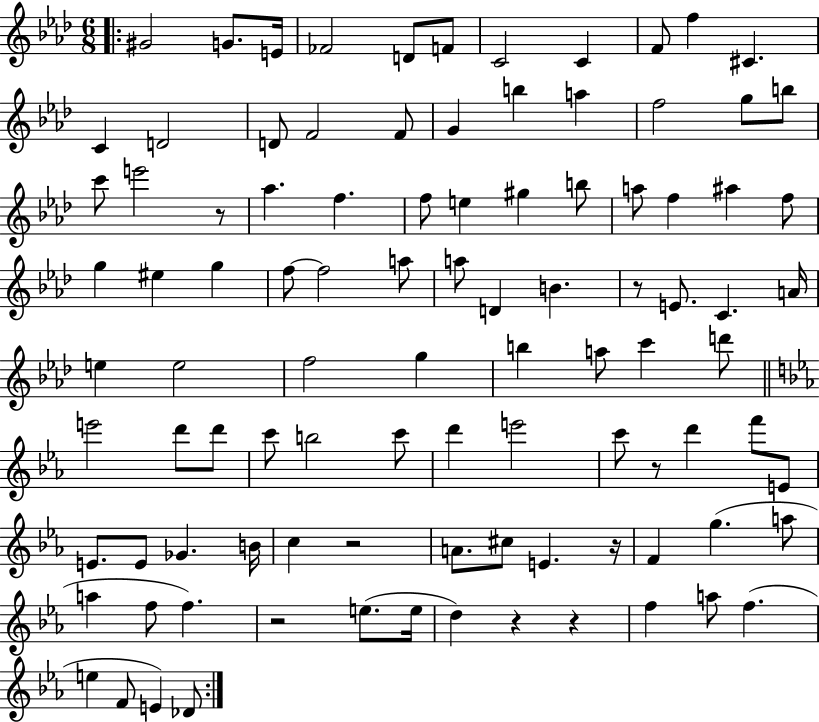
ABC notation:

X:1
T:
M:6/8
L:1/8
K:Ab
|: ^G4 =G3/2 =E/2 | _F4 =D =F | C4 C2 | F f2 ^C3 |
C2 =D4 | =D F4 F | G2 =b2 =a2 | f4 g =b |
c' =e'4 z | a3 f3 | f =e2 ^g2 =b | =a f2 ^a2 f |
g2 ^e2 g2 | f- f4 =a | =a =D2 =B3 | z =E3/2 C3 =A/2 |
=e2 =e4 | f4 g2 | =b2 =a c'2 =d' ||
K:Eb
=e'4 d' d' | c' =b4 c' | d'2 =e'4 | c' z d'2 f' =E |
=E3/2 =E _G3 =B/2 | c2 z4 | =A3/2 ^c =E3 z/2 | F2 (g3 =a |
=a2 f f3) | z4 (=e3/2 =e/2 | d2) z2 z2 | f2 =a (f3 |
=e2 F =E2) _D :|